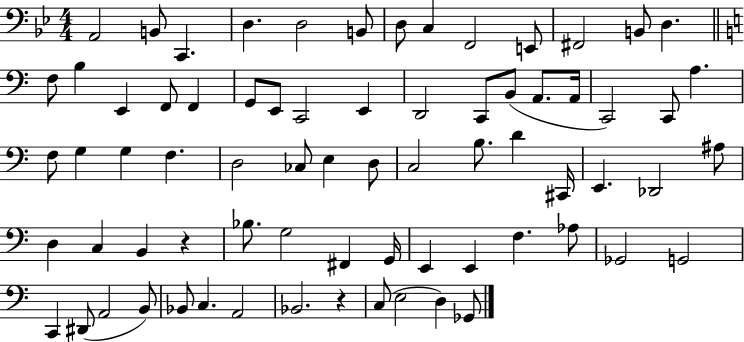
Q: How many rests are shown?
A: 2